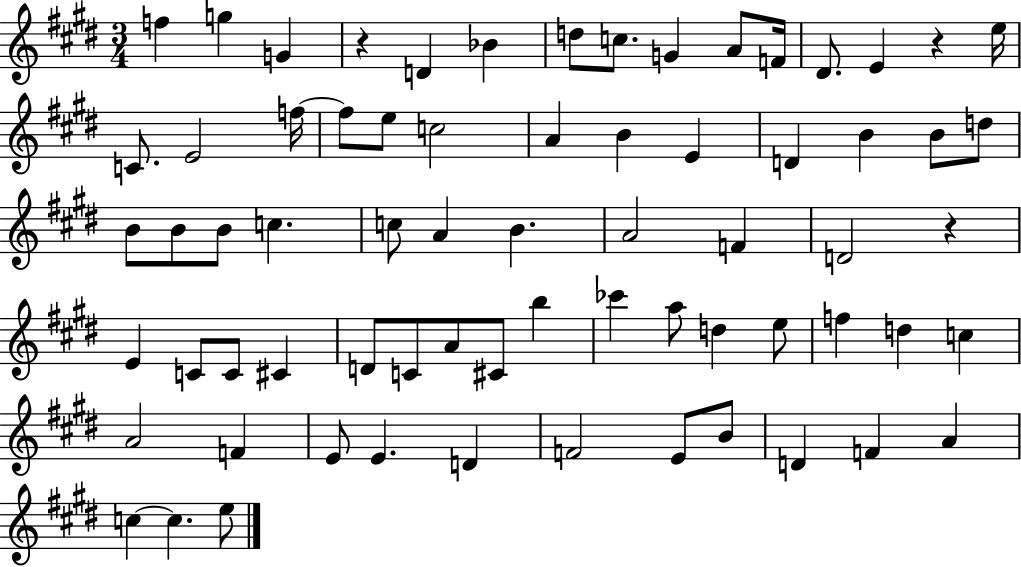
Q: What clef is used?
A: treble